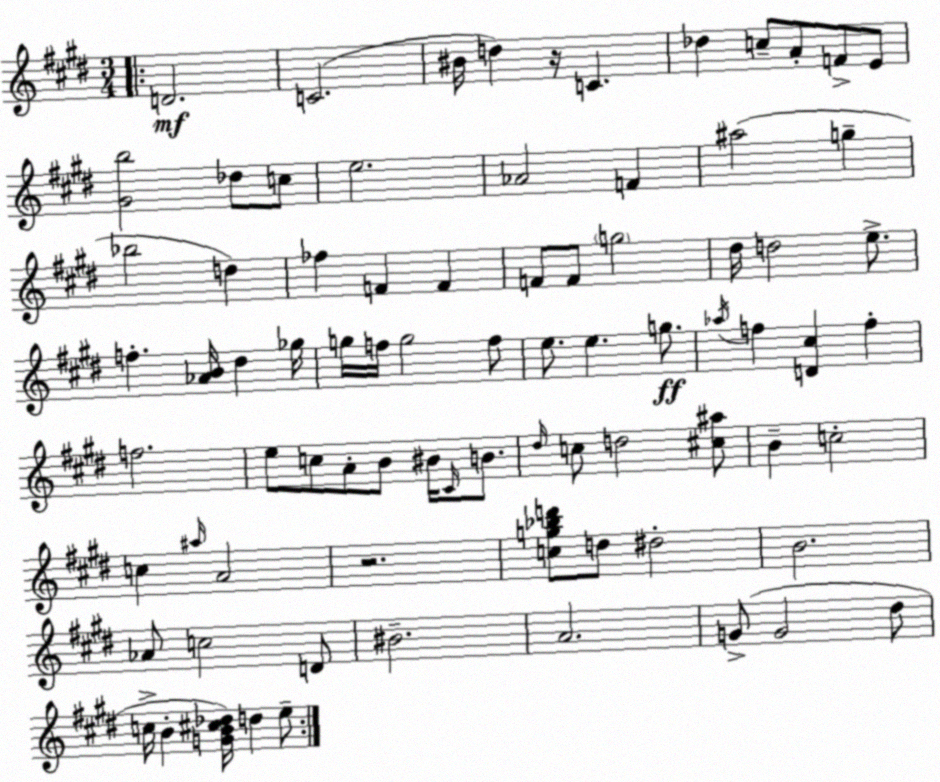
X:1
T:
M:3/4
L:1/8
K:E
|: !mf!=D6 | (=C6 | ^B/2 =d2) z/2 =C3 | _d2 !tenuto!=c .A !accent!=F E |
[Gb]4 _d =c | e6 | _A4 =F2 | (^a4 !tenuto!=g2 |
_b4 =d2) | _f2 =F2 =F2 | =F =F =g4 | d/2 =d4 !accent!e3/2 |
.=f3 [_AB]/2 d2 _g/2 | =g/2 =f/2 =g4 =f | e3/2 e3 !ff!=g3/2 | {/_a/2} =f2 [=Dc]2 .=f2 |
=f6 | e =c .A B ^B/2 {^C/2} =B3/2 | {d/2} =c =d4 [^c^a] | !tenuto!B2 .=c4 |
=c2 {^a/2} =A4 | z6 | [=c=g_b=d'] =d .^d4 | B6 |
_A =c4 =D | !tenuto!^B6 | A6 | (!accent!=G =G4 d |
!accent!=c/2 .B2 [=GB^c_d]/2) =d2 !tenuto!e :|